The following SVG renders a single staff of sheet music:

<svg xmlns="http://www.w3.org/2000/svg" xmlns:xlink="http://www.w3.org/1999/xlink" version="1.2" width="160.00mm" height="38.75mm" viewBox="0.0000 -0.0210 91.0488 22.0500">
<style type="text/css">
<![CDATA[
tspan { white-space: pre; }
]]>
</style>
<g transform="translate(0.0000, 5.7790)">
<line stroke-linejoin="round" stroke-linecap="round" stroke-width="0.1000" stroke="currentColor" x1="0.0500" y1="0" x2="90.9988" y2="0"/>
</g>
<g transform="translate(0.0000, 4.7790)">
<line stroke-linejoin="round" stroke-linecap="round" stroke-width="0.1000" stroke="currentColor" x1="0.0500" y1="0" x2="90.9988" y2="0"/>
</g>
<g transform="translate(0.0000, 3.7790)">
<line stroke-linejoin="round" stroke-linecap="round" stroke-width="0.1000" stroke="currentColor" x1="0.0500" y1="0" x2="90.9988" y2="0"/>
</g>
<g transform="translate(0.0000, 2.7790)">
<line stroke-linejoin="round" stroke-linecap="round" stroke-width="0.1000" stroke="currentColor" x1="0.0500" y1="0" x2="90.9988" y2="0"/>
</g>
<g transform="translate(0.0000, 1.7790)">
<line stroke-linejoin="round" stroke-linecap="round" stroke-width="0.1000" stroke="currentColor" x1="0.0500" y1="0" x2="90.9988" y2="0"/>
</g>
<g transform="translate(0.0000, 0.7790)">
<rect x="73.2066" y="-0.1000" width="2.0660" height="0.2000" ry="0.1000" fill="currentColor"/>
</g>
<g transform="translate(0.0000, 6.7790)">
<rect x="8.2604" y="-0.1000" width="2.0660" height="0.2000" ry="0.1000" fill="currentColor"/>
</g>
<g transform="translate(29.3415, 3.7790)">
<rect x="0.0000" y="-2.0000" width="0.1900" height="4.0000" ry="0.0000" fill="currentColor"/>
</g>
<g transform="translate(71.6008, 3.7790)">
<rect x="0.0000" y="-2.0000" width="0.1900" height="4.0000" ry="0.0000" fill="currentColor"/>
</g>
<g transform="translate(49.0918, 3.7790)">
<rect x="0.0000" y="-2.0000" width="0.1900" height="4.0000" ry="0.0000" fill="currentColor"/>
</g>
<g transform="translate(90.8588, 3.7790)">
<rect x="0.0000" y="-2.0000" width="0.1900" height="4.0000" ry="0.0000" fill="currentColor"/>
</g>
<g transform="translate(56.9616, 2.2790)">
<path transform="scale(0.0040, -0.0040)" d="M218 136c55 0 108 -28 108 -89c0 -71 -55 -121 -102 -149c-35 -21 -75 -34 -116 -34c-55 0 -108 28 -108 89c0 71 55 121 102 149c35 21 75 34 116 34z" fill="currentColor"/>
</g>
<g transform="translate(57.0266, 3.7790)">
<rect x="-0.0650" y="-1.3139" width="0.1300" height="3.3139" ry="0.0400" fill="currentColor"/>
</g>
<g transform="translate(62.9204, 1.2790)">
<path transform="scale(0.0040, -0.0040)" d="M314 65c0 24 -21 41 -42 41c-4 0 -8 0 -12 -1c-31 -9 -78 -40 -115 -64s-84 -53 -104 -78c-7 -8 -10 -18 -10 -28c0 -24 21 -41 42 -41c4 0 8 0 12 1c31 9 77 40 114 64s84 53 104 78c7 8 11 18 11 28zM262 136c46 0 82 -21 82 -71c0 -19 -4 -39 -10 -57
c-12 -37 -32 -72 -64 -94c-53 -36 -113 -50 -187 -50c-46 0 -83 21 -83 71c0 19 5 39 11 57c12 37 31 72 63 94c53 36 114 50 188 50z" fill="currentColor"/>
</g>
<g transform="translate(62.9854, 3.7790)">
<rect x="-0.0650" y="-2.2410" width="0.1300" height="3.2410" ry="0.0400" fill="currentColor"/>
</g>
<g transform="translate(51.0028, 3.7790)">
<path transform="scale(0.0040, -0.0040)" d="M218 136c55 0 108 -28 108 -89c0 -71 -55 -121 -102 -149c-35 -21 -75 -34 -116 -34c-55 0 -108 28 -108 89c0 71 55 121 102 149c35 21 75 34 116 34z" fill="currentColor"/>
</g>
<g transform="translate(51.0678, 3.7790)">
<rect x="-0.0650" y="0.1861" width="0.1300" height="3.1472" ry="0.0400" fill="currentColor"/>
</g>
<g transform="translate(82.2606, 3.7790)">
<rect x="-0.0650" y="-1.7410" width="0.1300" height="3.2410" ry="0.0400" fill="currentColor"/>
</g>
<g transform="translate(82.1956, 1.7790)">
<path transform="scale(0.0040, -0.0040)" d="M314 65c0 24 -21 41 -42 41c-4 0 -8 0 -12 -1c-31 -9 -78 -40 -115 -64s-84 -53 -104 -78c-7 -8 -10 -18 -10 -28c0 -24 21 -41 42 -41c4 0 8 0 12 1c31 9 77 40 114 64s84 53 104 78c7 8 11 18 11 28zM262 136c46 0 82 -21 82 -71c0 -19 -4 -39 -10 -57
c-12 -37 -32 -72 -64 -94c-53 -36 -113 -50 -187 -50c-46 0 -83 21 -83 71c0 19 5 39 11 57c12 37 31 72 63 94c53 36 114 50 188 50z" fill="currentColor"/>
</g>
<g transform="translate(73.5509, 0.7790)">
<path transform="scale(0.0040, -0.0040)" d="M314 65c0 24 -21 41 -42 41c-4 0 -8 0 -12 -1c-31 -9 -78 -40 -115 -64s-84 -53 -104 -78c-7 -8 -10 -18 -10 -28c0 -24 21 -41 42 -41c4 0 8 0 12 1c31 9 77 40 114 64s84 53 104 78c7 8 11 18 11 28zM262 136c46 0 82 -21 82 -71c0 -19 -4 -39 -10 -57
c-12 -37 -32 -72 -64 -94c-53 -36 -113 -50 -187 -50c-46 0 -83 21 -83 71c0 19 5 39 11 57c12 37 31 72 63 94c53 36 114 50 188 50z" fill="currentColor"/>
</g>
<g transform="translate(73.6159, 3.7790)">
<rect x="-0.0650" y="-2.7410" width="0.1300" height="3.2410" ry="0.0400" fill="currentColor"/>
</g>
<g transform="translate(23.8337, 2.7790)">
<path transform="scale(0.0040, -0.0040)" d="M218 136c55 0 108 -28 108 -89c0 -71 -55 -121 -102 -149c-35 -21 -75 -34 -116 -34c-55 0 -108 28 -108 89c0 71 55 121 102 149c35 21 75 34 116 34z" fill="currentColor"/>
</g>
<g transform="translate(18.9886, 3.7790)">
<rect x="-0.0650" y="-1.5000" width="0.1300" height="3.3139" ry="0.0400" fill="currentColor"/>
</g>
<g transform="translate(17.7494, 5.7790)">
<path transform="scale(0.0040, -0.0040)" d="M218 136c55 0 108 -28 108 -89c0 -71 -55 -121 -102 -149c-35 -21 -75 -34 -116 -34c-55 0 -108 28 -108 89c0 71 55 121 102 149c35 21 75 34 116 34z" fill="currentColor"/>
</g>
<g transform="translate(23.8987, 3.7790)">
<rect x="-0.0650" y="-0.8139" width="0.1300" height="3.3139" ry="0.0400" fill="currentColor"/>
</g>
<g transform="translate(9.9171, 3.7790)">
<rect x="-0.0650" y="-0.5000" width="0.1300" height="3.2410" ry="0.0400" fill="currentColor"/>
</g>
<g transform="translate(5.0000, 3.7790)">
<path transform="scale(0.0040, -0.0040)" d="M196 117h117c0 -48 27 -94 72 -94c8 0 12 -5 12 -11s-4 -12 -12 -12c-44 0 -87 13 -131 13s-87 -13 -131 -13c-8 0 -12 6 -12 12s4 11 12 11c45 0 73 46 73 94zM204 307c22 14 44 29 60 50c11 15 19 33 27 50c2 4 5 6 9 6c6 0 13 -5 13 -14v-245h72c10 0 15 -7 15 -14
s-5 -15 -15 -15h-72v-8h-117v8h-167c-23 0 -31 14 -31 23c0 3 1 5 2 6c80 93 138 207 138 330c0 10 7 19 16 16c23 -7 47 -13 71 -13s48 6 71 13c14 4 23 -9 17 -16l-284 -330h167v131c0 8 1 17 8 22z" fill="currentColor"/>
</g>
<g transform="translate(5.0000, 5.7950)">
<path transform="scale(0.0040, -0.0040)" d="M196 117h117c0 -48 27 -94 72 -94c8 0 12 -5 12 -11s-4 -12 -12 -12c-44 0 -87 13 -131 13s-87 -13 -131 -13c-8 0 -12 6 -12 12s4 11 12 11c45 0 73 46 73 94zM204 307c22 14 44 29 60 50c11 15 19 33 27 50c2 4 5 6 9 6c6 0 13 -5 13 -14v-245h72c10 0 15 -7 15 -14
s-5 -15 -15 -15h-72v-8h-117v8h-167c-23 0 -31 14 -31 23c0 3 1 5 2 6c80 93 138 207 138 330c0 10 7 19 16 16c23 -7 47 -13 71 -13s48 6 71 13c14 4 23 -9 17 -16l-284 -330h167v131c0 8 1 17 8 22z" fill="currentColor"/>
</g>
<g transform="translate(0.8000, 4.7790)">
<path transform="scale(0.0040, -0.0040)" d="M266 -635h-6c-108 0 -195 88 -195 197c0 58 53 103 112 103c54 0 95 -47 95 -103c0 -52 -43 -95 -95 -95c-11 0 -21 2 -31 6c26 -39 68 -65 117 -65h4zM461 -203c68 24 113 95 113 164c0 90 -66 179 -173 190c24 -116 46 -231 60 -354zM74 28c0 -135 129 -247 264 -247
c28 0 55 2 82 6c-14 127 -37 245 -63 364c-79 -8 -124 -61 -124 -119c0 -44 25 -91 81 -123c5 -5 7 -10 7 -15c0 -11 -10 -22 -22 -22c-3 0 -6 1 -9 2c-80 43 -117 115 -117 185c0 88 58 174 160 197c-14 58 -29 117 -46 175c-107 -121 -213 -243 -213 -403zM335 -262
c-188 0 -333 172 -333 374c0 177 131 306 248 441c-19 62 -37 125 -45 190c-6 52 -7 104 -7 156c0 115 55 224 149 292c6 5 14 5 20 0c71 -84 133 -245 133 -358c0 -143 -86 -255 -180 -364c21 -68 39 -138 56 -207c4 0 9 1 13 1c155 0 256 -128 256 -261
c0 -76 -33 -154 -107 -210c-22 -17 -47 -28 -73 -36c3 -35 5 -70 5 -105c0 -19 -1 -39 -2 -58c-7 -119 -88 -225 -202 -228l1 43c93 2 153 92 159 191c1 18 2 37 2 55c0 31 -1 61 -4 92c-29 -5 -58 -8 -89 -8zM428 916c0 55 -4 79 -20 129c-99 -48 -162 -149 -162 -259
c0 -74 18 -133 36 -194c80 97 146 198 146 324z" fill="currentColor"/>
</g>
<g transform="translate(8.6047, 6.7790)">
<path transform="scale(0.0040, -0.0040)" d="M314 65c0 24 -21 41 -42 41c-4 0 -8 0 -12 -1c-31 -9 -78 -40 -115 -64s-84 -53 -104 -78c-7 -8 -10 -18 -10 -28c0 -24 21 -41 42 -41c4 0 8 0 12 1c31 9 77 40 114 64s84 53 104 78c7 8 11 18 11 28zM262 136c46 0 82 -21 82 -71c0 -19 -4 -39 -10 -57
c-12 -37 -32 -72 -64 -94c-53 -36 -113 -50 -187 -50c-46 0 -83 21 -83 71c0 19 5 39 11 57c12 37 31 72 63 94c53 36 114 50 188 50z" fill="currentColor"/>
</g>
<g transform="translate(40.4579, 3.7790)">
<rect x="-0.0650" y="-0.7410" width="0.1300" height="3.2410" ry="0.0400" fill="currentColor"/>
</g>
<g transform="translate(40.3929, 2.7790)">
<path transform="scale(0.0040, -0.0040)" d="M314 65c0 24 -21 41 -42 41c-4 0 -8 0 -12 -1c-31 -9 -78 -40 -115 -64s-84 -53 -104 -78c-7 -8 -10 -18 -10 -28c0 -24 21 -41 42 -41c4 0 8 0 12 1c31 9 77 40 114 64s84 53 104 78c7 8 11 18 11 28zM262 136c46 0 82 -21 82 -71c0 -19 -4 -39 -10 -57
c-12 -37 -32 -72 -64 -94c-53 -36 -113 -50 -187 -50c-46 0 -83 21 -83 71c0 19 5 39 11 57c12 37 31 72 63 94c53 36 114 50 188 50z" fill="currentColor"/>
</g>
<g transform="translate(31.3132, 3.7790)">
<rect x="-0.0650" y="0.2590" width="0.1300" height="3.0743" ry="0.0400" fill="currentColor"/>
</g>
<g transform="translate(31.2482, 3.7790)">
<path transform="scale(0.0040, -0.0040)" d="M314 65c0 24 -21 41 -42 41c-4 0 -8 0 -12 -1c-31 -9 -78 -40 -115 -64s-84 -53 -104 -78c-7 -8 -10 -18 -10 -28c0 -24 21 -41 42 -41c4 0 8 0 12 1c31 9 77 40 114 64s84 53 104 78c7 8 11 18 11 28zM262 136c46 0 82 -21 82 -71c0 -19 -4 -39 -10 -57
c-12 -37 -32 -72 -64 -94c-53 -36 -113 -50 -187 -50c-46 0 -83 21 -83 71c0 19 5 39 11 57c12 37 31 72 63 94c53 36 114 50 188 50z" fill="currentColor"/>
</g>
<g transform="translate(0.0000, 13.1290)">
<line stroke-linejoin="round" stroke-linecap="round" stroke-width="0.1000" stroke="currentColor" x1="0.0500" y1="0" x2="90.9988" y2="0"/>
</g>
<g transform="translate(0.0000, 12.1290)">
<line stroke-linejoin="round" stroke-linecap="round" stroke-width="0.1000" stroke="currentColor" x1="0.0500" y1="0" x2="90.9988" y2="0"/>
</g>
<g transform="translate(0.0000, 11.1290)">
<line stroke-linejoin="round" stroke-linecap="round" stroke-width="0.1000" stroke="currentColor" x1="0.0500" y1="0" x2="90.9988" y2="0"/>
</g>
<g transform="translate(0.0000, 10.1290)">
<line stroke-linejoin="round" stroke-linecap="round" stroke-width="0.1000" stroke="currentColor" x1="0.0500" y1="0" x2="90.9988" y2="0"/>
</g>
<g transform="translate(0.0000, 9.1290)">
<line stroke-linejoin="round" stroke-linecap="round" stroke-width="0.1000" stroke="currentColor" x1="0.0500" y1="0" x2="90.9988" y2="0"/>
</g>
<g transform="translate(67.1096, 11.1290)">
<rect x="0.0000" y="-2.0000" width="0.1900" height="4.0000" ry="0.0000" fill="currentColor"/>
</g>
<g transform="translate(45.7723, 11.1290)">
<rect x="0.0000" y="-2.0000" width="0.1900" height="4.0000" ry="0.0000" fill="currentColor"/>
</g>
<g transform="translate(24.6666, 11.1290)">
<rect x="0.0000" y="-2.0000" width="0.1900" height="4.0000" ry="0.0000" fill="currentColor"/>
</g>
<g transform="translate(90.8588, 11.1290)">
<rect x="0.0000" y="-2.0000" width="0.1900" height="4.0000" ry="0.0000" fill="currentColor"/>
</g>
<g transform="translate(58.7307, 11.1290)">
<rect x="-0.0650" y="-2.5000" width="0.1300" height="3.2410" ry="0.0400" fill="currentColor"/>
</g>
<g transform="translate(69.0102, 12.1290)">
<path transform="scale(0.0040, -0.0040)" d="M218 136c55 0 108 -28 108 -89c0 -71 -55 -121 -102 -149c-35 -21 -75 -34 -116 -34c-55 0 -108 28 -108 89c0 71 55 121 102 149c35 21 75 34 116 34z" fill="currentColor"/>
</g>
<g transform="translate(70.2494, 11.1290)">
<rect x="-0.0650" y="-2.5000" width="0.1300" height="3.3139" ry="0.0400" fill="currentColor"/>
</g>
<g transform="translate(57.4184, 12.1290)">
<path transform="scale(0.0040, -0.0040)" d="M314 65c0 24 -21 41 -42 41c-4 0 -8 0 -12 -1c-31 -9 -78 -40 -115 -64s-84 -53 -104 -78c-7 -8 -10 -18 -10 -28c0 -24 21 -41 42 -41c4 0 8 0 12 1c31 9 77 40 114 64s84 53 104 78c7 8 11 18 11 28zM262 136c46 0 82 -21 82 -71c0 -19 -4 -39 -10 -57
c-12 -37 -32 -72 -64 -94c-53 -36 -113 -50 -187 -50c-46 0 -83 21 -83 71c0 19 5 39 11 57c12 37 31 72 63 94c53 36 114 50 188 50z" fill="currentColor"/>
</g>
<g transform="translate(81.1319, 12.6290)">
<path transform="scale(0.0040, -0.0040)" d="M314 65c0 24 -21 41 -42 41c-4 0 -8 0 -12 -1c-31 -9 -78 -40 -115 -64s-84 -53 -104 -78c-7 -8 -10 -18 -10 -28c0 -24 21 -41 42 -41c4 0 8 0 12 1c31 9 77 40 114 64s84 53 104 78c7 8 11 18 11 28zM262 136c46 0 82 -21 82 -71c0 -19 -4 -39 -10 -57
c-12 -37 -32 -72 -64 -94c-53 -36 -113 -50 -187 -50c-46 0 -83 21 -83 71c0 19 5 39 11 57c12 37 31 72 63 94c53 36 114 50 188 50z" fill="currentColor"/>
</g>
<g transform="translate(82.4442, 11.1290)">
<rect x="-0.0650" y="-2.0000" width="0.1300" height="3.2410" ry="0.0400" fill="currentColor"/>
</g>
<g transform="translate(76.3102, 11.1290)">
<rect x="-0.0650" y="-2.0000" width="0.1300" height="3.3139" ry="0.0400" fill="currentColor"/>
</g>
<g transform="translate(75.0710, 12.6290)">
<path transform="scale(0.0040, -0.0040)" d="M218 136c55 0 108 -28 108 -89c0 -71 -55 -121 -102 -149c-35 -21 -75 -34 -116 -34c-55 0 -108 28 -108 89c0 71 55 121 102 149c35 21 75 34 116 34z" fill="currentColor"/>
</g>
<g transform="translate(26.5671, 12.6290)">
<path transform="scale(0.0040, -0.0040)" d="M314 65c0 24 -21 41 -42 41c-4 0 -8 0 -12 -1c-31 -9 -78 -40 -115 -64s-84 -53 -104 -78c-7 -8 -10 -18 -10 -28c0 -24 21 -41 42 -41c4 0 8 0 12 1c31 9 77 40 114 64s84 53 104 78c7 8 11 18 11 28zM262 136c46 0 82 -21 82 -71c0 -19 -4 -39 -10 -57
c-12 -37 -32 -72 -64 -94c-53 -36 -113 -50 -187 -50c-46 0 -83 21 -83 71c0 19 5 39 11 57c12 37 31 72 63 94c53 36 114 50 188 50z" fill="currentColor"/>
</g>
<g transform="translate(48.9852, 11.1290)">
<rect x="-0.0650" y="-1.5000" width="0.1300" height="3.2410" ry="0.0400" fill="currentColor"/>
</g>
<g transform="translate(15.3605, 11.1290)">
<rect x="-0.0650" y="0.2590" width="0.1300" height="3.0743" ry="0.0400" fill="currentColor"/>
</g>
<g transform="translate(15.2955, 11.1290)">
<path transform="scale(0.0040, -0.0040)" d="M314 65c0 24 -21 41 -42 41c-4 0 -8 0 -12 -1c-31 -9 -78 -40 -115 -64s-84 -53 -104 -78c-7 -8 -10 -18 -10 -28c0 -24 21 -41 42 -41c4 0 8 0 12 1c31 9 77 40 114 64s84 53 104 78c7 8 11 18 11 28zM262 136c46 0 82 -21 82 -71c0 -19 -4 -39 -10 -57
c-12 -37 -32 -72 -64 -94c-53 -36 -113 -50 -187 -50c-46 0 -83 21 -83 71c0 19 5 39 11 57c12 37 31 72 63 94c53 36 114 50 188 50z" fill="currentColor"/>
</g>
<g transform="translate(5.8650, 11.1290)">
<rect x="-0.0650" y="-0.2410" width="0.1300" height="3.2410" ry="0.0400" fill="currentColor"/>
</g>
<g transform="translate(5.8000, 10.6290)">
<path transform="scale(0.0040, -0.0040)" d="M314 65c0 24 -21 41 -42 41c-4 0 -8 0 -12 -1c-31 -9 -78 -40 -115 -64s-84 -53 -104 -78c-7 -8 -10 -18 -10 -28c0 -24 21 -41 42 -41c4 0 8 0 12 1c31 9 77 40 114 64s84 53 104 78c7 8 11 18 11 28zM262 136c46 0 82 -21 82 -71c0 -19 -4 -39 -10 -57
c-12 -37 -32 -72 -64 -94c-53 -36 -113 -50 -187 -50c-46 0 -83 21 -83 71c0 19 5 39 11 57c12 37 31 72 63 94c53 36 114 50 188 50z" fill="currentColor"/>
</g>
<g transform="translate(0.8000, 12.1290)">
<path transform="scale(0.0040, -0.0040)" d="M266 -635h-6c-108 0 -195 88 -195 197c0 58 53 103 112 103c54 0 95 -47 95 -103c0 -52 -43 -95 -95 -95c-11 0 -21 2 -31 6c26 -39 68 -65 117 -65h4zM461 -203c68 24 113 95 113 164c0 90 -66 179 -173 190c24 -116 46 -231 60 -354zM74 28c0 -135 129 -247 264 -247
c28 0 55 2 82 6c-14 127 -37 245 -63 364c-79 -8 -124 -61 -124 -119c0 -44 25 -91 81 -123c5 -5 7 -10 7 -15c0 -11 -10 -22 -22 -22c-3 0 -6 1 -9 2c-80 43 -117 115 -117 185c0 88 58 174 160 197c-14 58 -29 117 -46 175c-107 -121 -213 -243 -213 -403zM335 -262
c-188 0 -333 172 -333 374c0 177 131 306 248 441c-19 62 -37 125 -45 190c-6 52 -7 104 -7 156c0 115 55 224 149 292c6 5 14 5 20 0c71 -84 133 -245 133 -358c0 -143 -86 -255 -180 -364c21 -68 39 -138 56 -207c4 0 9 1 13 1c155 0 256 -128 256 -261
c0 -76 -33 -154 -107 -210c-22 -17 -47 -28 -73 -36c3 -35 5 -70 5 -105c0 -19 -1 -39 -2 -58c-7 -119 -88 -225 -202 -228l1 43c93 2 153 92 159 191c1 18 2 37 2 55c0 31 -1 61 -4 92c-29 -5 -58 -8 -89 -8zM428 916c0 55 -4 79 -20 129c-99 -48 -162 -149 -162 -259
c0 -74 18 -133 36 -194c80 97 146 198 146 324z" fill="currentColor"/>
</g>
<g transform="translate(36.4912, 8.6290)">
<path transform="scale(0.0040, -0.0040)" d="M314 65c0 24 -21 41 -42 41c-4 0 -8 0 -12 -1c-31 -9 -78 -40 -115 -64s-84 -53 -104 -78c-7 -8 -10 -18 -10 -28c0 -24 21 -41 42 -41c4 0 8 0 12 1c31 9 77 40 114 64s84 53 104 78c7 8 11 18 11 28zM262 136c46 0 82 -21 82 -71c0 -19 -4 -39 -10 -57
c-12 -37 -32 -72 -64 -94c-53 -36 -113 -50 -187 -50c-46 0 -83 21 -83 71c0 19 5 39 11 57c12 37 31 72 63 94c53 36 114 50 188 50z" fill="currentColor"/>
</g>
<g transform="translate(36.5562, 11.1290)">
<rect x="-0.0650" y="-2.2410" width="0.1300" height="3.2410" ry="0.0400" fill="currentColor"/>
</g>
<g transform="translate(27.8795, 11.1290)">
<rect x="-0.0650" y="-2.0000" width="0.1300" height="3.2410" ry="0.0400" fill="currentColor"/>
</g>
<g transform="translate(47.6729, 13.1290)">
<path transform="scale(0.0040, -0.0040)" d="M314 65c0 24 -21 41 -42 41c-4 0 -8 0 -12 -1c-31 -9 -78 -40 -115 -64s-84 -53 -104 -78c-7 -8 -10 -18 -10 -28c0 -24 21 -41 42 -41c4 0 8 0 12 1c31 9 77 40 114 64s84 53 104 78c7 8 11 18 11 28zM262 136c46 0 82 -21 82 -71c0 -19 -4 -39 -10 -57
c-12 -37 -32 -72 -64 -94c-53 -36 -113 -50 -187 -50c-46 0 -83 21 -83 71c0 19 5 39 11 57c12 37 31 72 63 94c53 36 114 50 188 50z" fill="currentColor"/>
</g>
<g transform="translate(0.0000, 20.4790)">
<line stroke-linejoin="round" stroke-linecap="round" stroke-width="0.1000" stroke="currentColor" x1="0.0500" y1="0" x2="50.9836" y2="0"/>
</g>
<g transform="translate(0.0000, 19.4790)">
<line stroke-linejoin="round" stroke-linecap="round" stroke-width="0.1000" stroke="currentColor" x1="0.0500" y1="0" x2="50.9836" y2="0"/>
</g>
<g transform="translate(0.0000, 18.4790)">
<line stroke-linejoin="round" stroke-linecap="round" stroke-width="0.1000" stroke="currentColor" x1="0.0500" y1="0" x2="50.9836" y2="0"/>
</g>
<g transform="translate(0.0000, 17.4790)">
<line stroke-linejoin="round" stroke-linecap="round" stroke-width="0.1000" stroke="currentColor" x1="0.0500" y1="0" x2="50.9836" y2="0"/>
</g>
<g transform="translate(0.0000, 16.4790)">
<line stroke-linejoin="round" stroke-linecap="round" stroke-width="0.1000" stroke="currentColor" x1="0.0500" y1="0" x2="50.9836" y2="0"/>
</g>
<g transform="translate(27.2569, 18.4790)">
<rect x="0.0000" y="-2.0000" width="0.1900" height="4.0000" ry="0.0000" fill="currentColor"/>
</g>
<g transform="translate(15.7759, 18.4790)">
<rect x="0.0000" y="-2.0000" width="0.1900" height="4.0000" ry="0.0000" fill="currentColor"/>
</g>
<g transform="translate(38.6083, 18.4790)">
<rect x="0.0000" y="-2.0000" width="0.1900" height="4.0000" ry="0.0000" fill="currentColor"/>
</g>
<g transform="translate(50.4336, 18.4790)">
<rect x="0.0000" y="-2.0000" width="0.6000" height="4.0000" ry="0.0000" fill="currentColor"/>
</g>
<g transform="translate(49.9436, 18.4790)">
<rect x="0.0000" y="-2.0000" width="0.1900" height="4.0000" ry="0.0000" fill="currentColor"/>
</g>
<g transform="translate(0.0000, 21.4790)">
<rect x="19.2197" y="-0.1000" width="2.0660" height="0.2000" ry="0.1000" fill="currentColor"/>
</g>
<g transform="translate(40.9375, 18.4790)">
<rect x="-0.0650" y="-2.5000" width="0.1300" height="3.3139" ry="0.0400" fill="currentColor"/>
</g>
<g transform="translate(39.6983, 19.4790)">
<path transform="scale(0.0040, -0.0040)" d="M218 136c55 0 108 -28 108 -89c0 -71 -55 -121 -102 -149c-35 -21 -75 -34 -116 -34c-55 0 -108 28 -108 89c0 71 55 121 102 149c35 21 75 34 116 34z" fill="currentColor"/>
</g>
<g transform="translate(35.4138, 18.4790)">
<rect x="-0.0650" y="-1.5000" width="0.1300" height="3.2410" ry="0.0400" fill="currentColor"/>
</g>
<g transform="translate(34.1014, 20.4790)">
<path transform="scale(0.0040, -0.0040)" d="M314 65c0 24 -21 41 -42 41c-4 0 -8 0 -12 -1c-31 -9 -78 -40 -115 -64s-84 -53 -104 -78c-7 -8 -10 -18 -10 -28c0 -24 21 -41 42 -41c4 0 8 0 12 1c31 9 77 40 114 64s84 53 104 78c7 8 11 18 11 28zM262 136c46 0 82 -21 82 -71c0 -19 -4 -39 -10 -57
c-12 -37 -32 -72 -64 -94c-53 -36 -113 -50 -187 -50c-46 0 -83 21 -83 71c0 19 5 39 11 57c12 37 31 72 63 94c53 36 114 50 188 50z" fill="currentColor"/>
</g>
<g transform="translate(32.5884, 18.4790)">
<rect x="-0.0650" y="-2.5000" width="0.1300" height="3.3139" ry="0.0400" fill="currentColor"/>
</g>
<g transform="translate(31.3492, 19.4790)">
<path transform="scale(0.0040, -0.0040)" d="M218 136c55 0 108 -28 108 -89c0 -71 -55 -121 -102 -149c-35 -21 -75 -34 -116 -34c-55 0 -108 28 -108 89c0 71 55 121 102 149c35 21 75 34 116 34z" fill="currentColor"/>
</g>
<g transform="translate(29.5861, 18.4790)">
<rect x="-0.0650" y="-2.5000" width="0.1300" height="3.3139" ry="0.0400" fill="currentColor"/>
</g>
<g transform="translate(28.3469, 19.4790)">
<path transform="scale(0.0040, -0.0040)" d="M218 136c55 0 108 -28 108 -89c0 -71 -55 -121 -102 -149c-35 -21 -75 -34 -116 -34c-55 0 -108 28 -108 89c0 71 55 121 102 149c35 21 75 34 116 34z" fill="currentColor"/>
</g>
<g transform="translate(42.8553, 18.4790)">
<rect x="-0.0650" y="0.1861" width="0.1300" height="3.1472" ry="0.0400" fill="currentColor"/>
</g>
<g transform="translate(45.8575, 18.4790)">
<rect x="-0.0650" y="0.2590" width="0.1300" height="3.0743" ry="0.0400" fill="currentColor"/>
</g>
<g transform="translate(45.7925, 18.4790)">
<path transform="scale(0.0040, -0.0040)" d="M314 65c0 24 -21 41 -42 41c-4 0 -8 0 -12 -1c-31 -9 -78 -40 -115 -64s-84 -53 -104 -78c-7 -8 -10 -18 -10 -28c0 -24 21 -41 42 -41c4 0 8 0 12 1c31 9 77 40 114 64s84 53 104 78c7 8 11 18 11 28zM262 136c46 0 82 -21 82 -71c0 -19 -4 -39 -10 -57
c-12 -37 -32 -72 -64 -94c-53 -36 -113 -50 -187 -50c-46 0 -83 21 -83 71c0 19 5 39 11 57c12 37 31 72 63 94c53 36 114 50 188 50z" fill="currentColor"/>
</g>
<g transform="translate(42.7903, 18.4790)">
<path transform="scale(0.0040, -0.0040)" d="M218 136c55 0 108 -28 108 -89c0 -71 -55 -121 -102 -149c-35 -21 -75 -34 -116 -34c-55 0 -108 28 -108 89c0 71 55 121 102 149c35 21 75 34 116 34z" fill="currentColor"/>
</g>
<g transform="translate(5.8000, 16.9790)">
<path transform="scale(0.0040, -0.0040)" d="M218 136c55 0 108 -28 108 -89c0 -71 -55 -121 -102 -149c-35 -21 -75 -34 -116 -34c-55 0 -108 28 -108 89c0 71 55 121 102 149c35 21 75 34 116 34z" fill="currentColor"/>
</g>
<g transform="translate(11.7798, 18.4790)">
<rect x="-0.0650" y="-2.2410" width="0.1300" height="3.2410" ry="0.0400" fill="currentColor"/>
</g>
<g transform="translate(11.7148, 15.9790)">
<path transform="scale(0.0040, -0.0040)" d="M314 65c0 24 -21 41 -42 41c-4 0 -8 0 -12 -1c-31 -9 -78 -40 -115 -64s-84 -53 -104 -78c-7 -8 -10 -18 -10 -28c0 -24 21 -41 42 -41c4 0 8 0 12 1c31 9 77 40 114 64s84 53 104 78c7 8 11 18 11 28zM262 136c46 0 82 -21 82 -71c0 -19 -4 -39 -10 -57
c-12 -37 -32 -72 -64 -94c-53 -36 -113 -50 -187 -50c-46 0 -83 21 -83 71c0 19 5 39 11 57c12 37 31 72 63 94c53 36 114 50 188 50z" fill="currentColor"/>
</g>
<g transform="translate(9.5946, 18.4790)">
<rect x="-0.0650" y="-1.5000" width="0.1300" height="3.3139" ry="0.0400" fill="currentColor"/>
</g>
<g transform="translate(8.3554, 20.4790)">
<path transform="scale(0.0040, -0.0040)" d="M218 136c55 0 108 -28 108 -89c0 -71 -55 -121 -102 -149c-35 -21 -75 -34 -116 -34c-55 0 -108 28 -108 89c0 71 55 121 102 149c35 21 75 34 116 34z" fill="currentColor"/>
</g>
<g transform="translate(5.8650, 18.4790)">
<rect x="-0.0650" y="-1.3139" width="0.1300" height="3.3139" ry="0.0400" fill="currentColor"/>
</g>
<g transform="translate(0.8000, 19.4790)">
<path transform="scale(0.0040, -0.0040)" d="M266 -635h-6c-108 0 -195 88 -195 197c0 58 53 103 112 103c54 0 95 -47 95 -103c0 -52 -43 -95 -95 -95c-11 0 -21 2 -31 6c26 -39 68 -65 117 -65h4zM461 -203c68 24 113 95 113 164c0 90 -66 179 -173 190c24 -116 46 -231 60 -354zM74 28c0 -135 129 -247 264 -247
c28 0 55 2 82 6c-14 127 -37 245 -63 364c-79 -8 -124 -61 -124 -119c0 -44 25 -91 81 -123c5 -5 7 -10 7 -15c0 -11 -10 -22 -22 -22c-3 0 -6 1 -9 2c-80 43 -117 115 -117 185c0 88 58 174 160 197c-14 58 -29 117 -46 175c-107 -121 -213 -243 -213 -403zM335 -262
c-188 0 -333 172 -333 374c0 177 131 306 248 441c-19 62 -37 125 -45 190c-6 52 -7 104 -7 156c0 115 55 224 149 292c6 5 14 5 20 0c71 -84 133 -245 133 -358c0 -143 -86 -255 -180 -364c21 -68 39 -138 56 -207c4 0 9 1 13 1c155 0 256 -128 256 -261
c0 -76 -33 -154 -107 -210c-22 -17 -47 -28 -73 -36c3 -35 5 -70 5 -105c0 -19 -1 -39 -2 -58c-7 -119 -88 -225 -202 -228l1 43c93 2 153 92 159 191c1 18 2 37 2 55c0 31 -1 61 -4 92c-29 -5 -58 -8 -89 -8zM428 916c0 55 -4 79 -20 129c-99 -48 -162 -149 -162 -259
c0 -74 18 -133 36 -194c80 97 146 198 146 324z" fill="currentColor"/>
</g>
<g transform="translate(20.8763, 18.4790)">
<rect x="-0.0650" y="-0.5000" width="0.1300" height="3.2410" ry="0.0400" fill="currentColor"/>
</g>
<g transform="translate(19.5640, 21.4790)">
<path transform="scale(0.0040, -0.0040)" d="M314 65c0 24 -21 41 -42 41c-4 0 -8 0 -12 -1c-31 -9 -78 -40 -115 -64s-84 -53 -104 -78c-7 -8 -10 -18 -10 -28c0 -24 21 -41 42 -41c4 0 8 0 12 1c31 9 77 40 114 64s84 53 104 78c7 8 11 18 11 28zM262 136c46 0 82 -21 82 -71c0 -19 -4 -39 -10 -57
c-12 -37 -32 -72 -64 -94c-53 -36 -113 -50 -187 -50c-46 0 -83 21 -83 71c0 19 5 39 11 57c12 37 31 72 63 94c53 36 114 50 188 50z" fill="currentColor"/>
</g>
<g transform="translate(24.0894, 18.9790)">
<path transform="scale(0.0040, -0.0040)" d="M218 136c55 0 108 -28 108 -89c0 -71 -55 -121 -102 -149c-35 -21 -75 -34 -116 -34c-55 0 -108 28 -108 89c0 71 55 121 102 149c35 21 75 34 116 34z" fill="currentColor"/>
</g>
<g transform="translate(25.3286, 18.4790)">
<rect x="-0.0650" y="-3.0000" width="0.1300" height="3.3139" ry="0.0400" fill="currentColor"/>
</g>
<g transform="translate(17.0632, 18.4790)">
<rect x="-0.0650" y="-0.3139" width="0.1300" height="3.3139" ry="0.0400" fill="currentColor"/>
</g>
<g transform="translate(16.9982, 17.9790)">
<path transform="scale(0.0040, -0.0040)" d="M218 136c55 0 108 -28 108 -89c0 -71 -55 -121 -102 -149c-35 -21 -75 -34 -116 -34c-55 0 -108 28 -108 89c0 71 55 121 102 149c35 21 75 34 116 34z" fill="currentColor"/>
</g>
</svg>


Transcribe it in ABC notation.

X:1
T:
M:4/4
L:1/8
K:C
C4 E2 d2 | B4 d4 | B2 e2 g4 | a4 f4 |
c4 B4 | F4 g4 | E4 G4 | G2 F2 F4 |
e2 E2 g4 | c2 C4 A2 | G2 G2 E4 | G2 B2 B4 |]